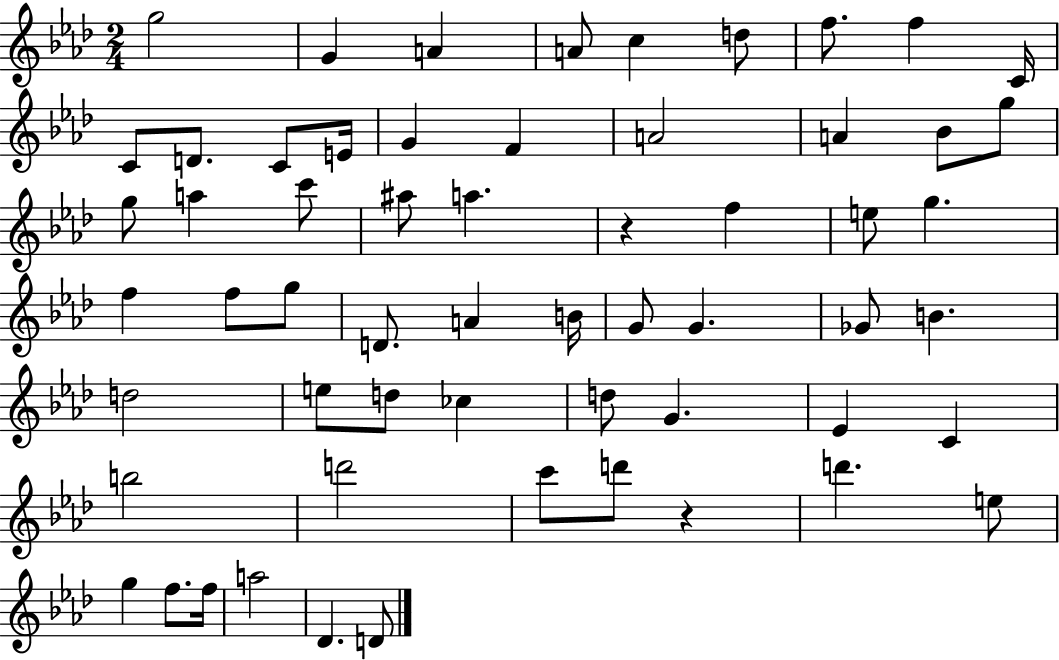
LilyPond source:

{
  \clef treble
  \numericTimeSignature
  \time 2/4
  \key aes \major
  g''2 | g'4 a'4 | a'8 c''4 d''8 | f''8. f''4 c'16 | \break c'8 d'8. c'8 e'16 | g'4 f'4 | a'2 | a'4 bes'8 g''8 | \break g''8 a''4 c'''8 | ais''8 a''4. | r4 f''4 | e''8 g''4. | \break f''4 f''8 g''8 | d'8. a'4 b'16 | g'8 g'4. | ges'8 b'4. | \break d''2 | e''8 d''8 ces''4 | d''8 g'4. | ees'4 c'4 | \break b''2 | d'''2 | c'''8 d'''8 r4 | d'''4. e''8 | \break g''4 f''8. f''16 | a''2 | des'4. d'8 | \bar "|."
}